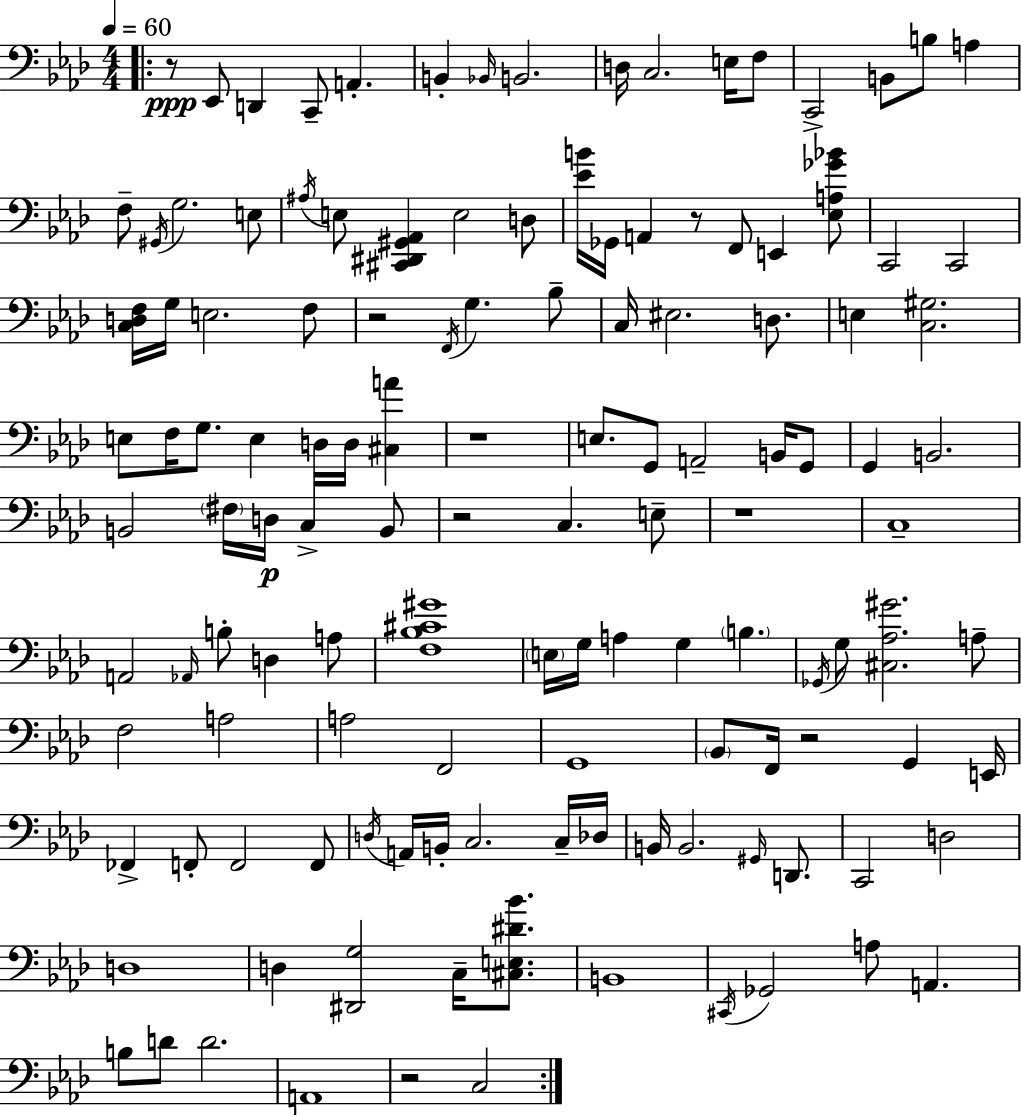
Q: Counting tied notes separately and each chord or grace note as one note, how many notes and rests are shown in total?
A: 129